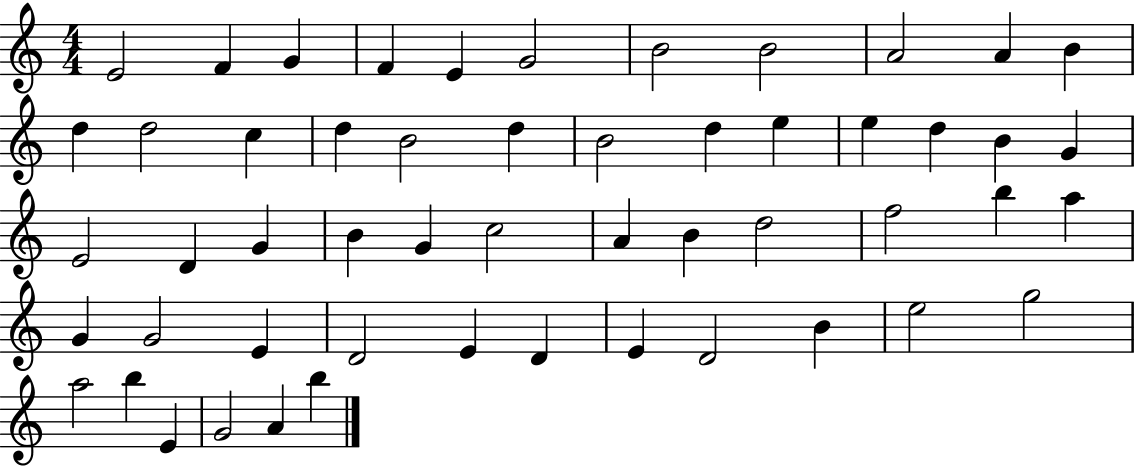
{
  \clef treble
  \numericTimeSignature
  \time 4/4
  \key c \major
  e'2 f'4 g'4 | f'4 e'4 g'2 | b'2 b'2 | a'2 a'4 b'4 | \break d''4 d''2 c''4 | d''4 b'2 d''4 | b'2 d''4 e''4 | e''4 d''4 b'4 g'4 | \break e'2 d'4 g'4 | b'4 g'4 c''2 | a'4 b'4 d''2 | f''2 b''4 a''4 | \break g'4 g'2 e'4 | d'2 e'4 d'4 | e'4 d'2 b'4 | e''2 g''2 | \break a''2 b''4 e'4 | g'2 a'4 b''4 | \bar "|."
}